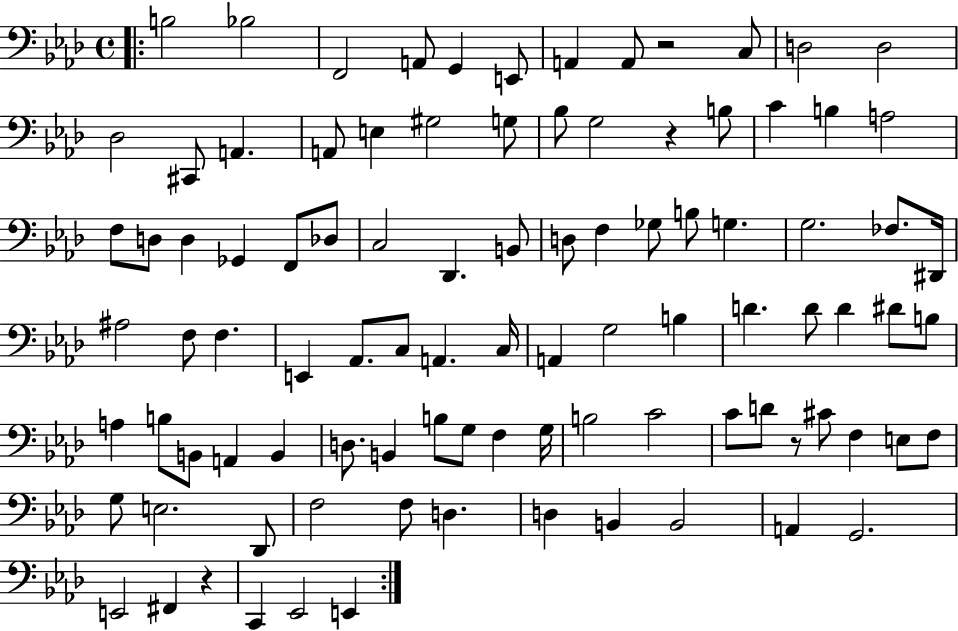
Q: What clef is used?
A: bass